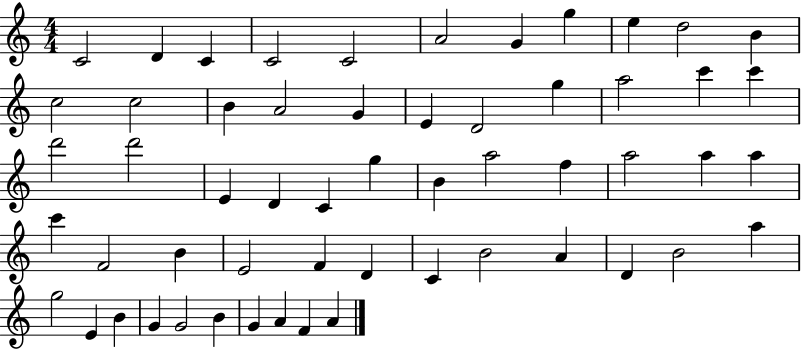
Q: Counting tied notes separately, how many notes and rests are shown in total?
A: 56